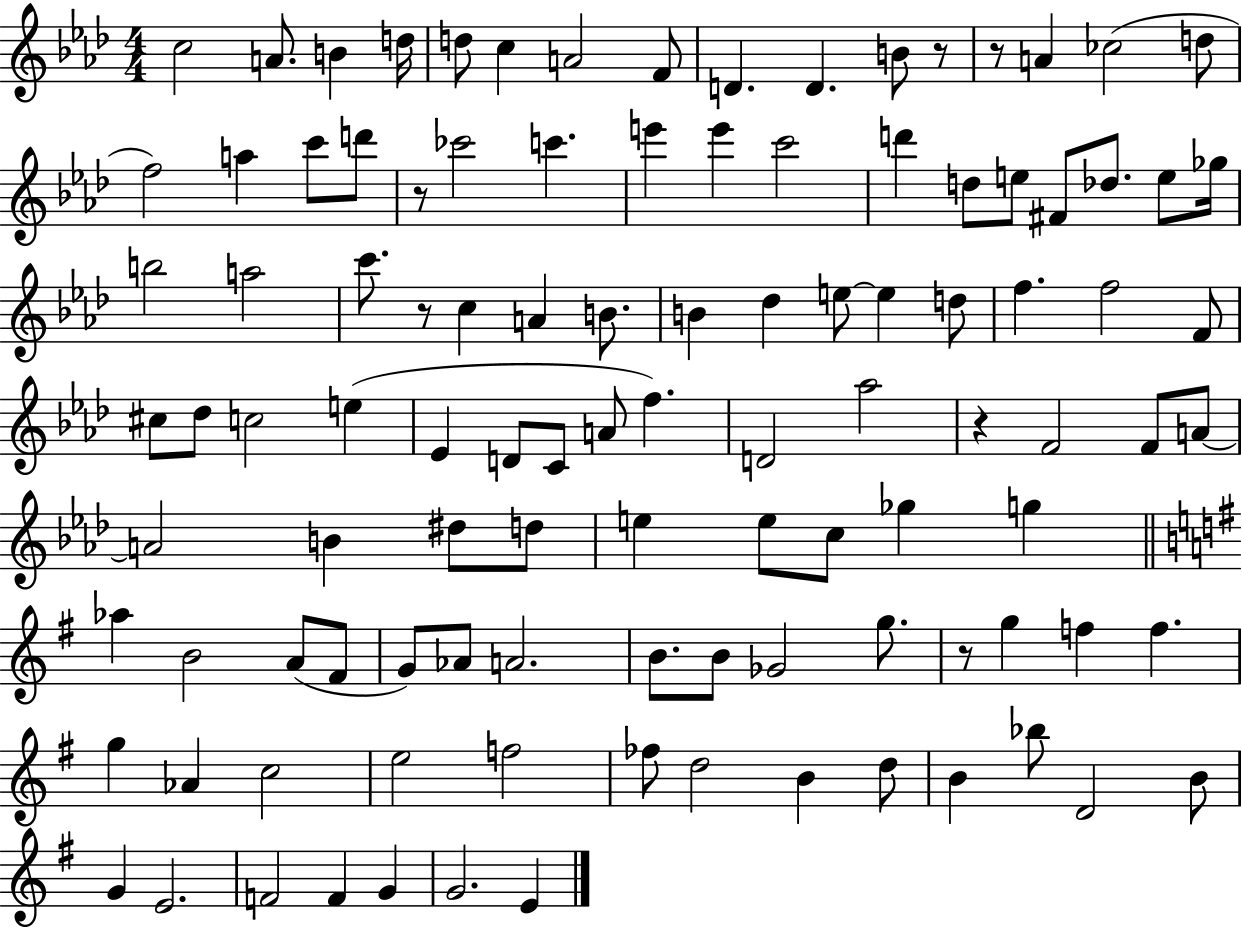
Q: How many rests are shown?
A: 6